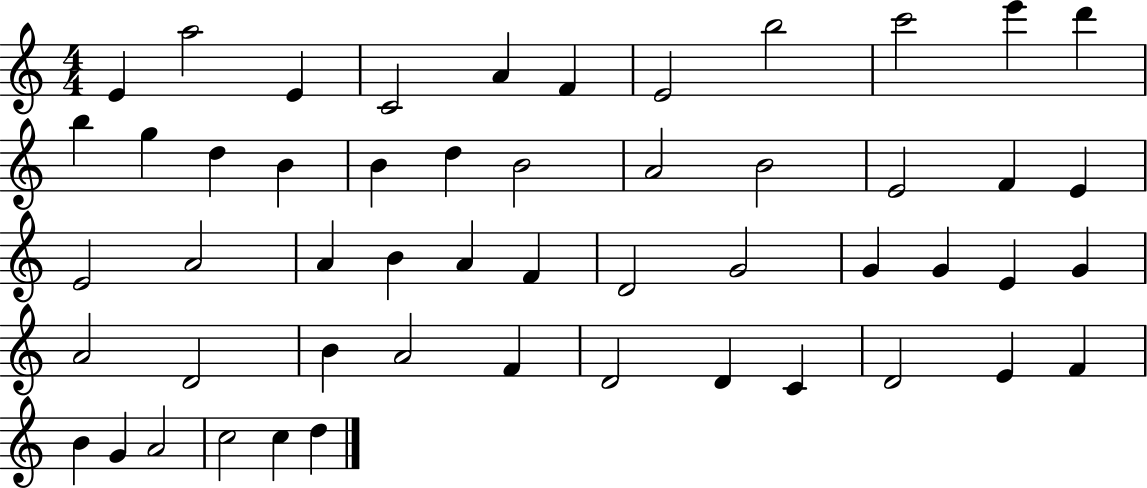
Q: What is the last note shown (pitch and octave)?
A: D5